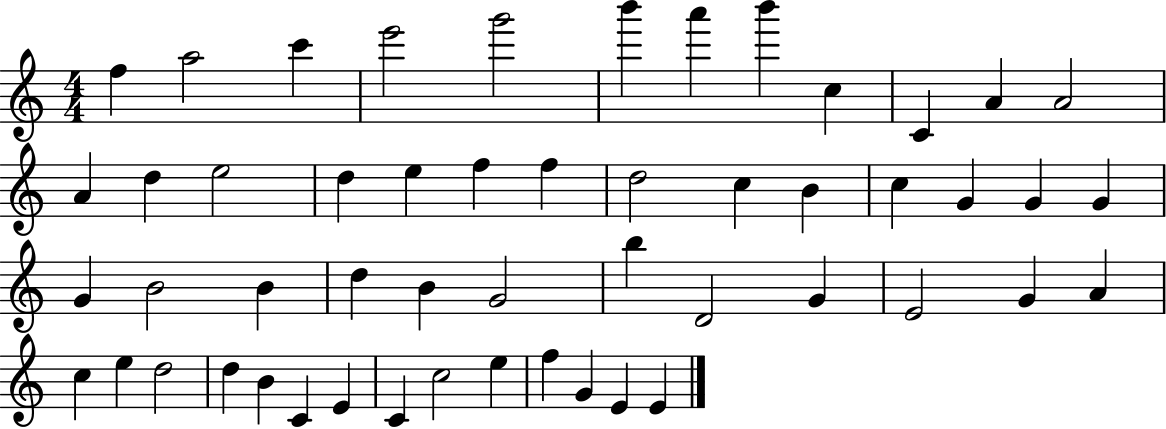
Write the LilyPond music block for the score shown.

{
  \clef treble
  \numericTimeSignature
  \time 4/4
  \key c \major
  f''4 a''2 c'''4 | e'''2 g'''2 | b'''4 a'''4 b'''4 c''4 | c'4 a'4 a'2 | \break a'4 d''4 e''2 | d''4 e''4 f''4 f''4 | d''2 c''4 b'4 | c''4 g'4 g'4 g'4 | \break g'4 b'2 b'4 | d''4 b'4 g'2 | b''4 d'2 g'4 | e'2 g'4 a'4 | \break c''4 e''4 d''2 | d''4 b'4 c'4 e'4 | c'4 c''2 e''4 | f''4 g'4 e'4 e'4 | \break \bar "|."
}